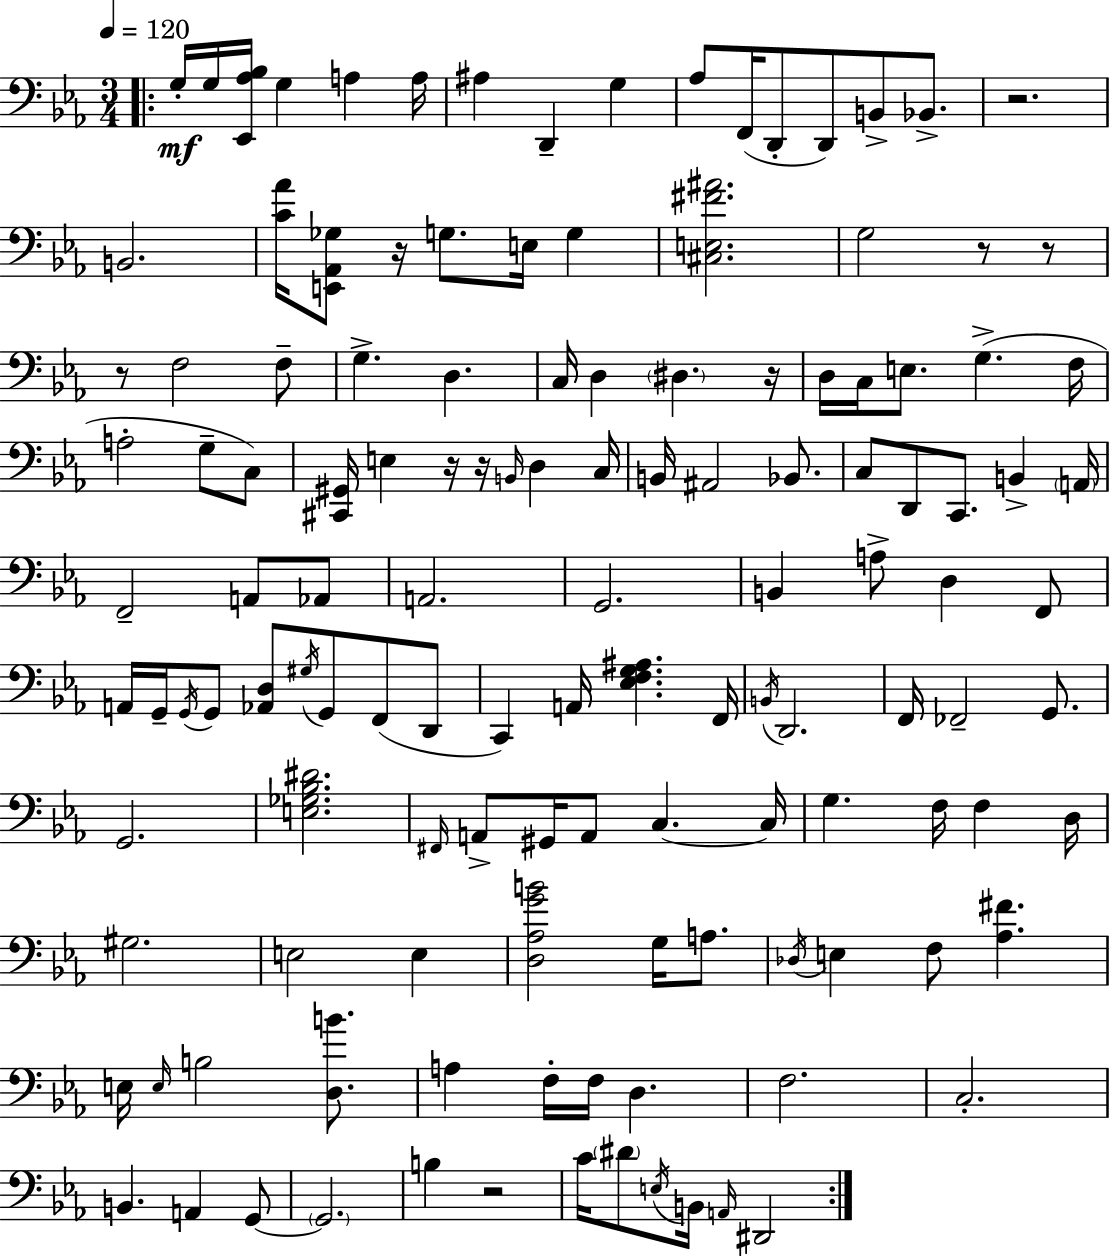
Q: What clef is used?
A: bass